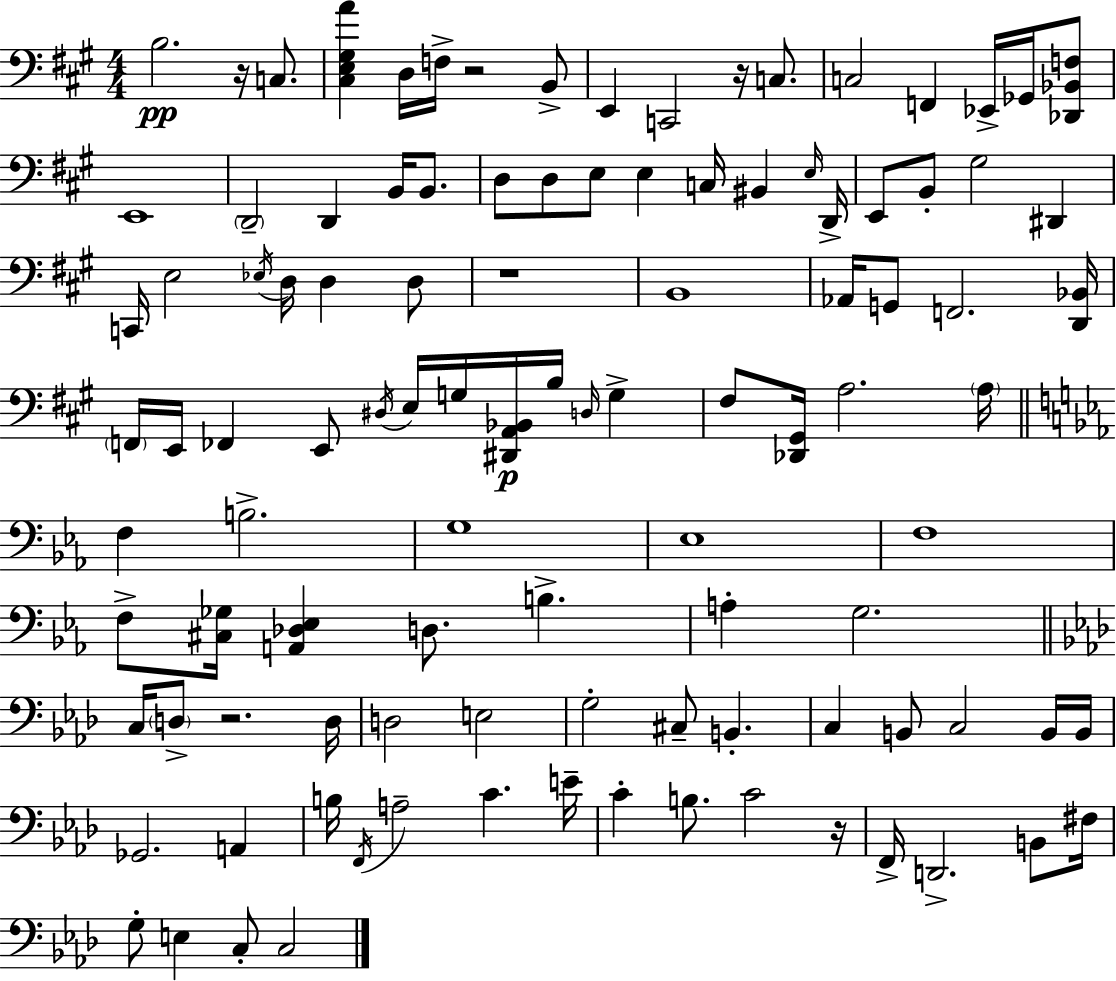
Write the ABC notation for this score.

X:1
T:
M:4/4
L:1/8
K:A clef=bass
!pp!B,6 z/2 =C,3/2 | [C,E,G,A]2 D,/2 !accent!=F,/2 z4 !accent!B,, | E,,2 =C,,4 z/2 =C,3/2 | =C,4 =F,,2 !accent!_E,,/2 _G,,/2 [_D,,_B,,=F,] |
E,,8 | !tenuto!D,,4 D,,2 B,,/2 B,,3/2 | D, D, E, E,2 =C,/2 ^B,,2 {E,/2} !accent!D,,/2 | E,, .B,, G,4 ^D,,2 |
=C,,/2 E,4 {/_E,/2} D,/2 D,2 D, | z8 | B,,8 | _A,,/2 =G,, =F,,6 [D,,_B,,]/2 |
=F,,/2 E,,/2 _F,,2 E,, {/^D,/2} E,/2 =G,/2 !p![^D,,A,,_B,,]/2 =B,/2 {=D,/2} !accent!=G,2 | F, [_D,,G,,]/2 A,6 A,/2 ||
K:Eb clef=bass
F,2 !accent!=B,6 | G,8 | E,8 | F,8 |
!accent!F, [^C,_G,]/2 [=A,,_D,E,]2 =D,3/2 !accent!=B,3 | .=A,2 G,6 ||
K:Ab clef=bass
C,/2 !accent!=D, z6 =D,/2 | =D,4 =E,4 | .G,4 !tenuto!^C, .=B,,3 | C,2 =B,, C,4 =B,,/2 =B,,/2 |
_G,,6 =A,,2 | =B,/2 {/F,,/2} !tenuto!=A,4 C3 !tenuto!=E/2 | .C2 =B,3/2 C4 z/2 | !accent!F,,/2 !accent!=D,,6 =B,, ^F,/2 |
.G, =E,2 .C, C,4 |]